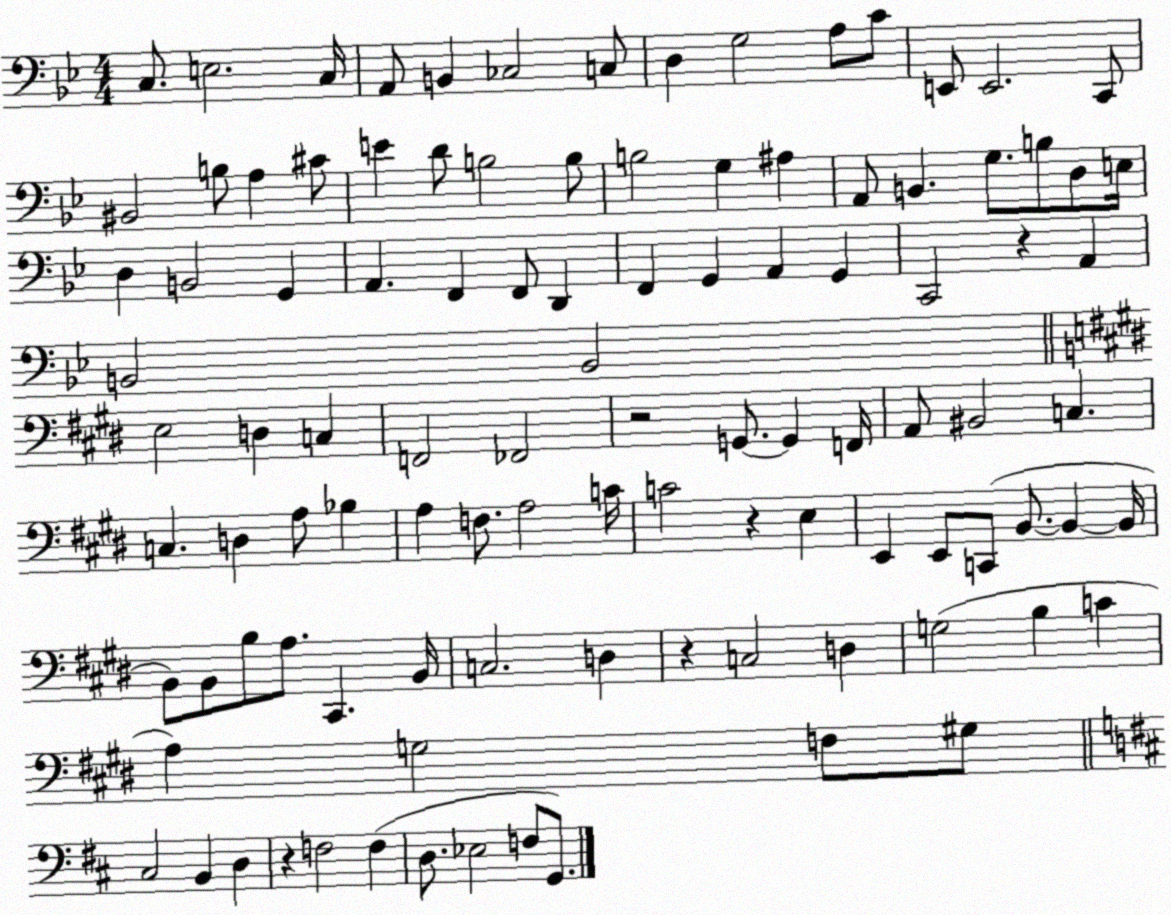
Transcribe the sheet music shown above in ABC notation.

X:1
T:
M:4/4
L:1/8
K:Bb clef=bass
C,3/2 =E,6 C,/2 | A,, =B,,2 _C,4 =C, | D,2 G,4 A, C | =E,, =E,,6 C,, |
^B,,4 =B, A,2 ^C | =E2 D =B,4 =B, | =B,4 G,2 ^A,2 | A,, =B,,3 G,3/2 =B, D, =E,/2 |
D,2 =B,,4 G,,2 | A,,3 F,,2 F,, D,,2 | F,,2 G,,2 A,,2 G,,2 | C,,4 z2 A,,2 |
=B,,4 =B,,4 ||
K:E clef=bass
E,4 =D,2 =C,2 | =F,,4 _F,,4 | z4 =G,,3/2- =G,,2 =F,,/2 | A,, ^B,,4 =C,3 |
=C,3 =D,2 A, _B,2 | A,2 =F,3/2 A,4 =C/2 | =C4 z2 E,2 | E,,2 E,, (=C,, B,,3/2- B,,2- B,,/2 |
B,,) B,, B, A,3/2 C,,3 B,,/2 | =C,6 =D,2 | z2 =C,4 =D,2 | (=G,4 B,2 =C2 |
A,2) =G,4 =F, ^G, ||
K:D clef=bass
C,4 B,,2 D,2 | z2 =F,4 (=F,2 | D,3/2 _E,4 =F, G,,3/2) |]